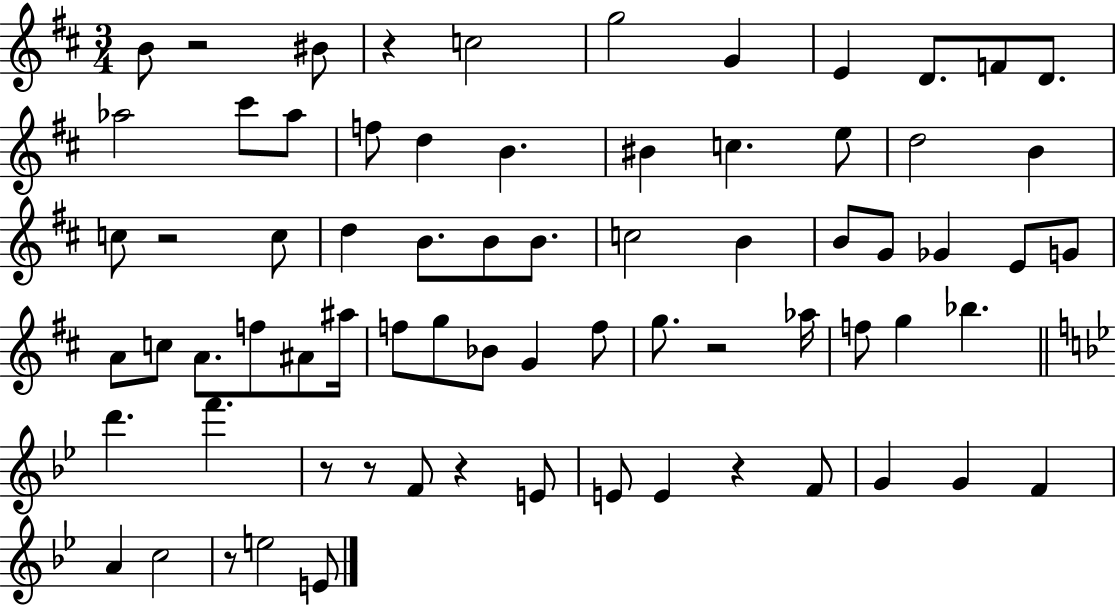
X:1
T:
M:3/4
L:1/8
K:D
B z4 ^B | z2 =c4 | g4 G2 | E2 D3/2 =F D3/2 |
_a4 c' _a | =f d2 B3 | ^B2 =c3 e | d4 B2 |
=c z4 =c | d2 B3/2 B B3/2 | =c4 B2 | B G _G2 E =G |
A =c A3/2 =f ^A ^a/2 | =f g _B G2 =f | g3/2 z4 _a/2 | =f g2 _b3 ||
K:Gm
d'3 f'3 | z z F z2 =E | =E =E2 z2 F | G2 G2 F2 |
A2 c4 | z =e4 =E |]